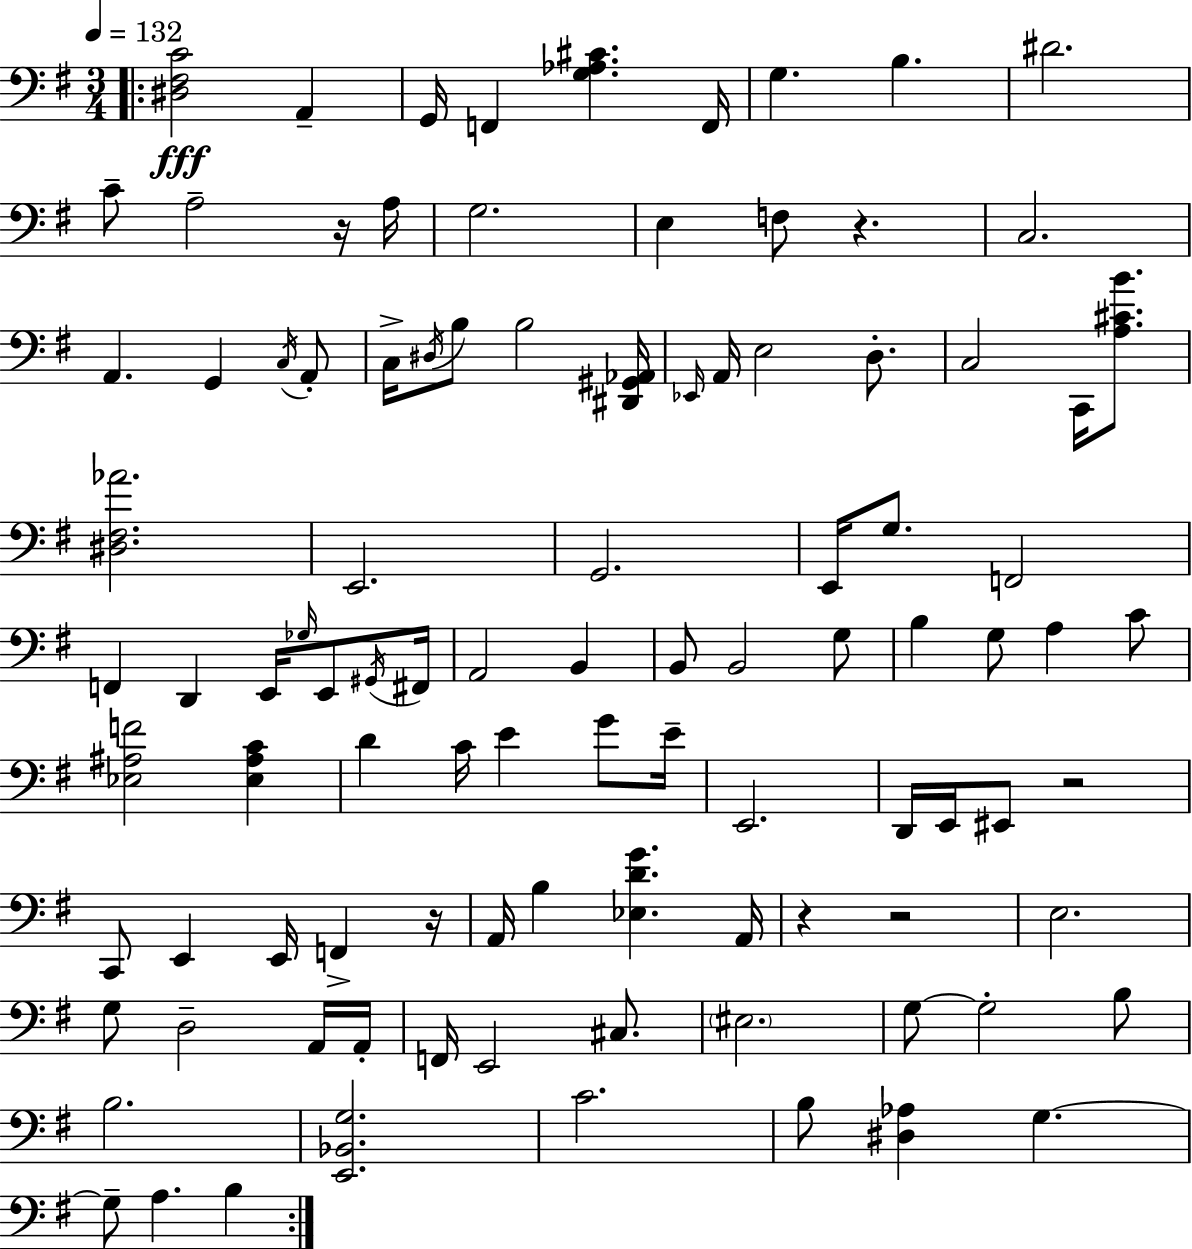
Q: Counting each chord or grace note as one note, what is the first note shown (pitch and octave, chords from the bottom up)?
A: [D#3,F#3,C4]